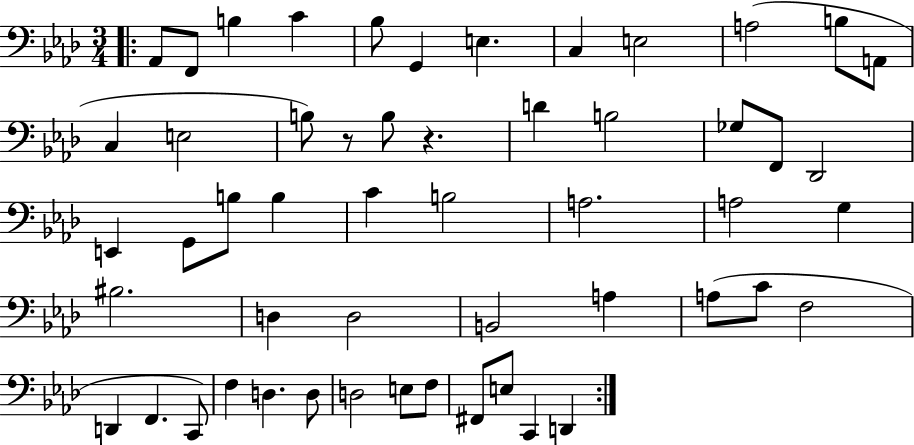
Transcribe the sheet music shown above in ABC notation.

X:1
T:
M:3/4
L:1/8
K:Ab clef=bass
|: A,, F,, =B,2 C2 | B, G,,2 =E,3 | C,2 =E,4 | (=A,4 =B, =A,, |
C,2 =E,4 | =B,) z =B, z3 | =D2 =B,4 | _G, F,, D,,4 |
=E,,2 G,, =B, =B,2 | C2 =B,4 | =A,6 | =A,4 G,2 |
^B,6 | =D,2 =D,4 | =B,,4 =A,2 | (=A, C F,4 |
=D,,2 F,,3 C,,) | F,2 =D,3 =D, | =D,4 =E, F, | ^F,, =E, C,,2 =D,,2 :|